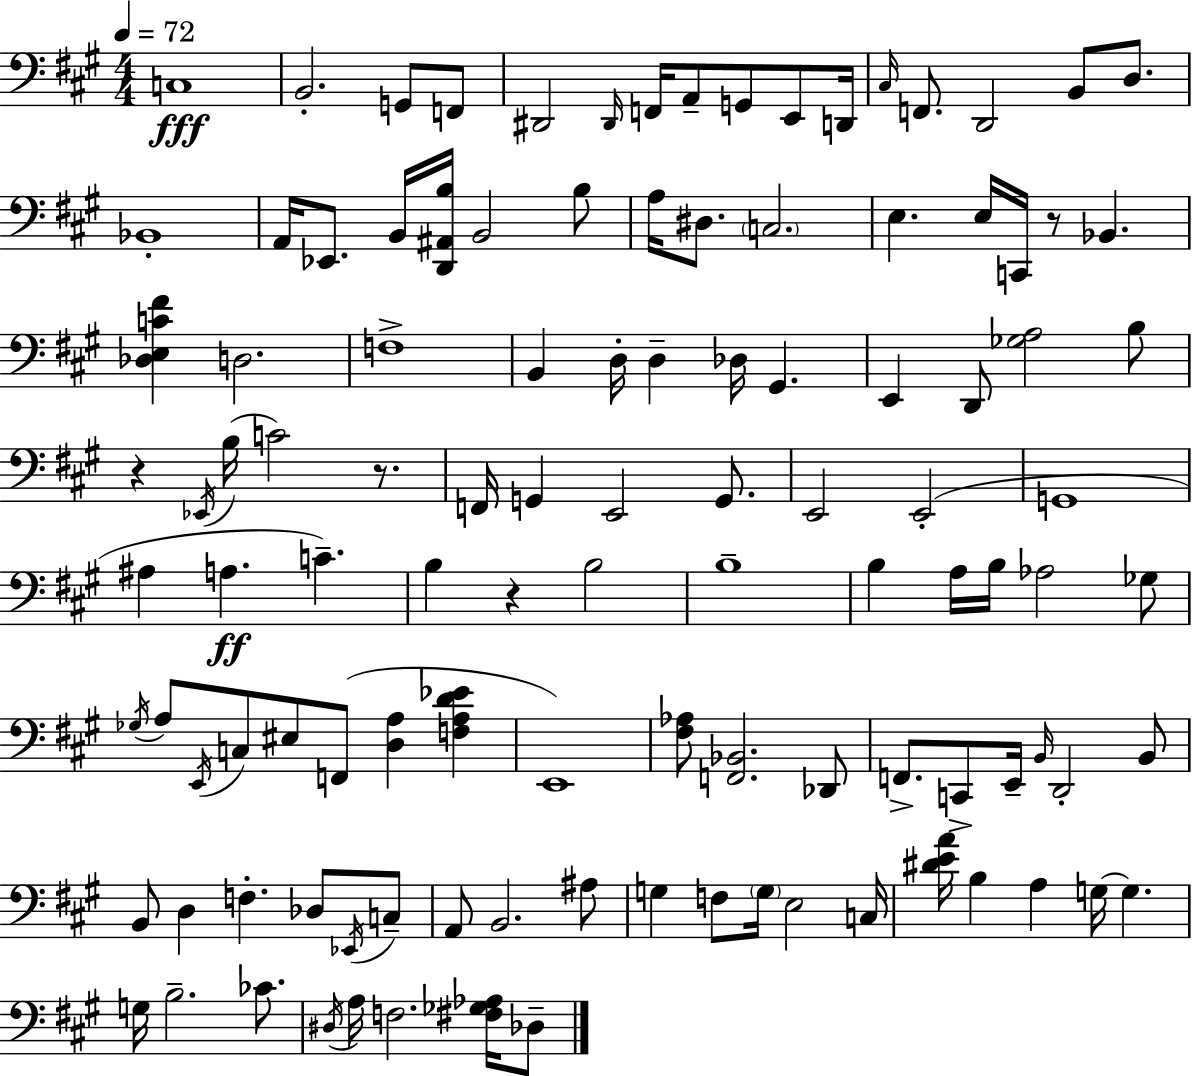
C3/w B2/h. G2/e F2/e D#2/h {D#2/s} F2/s A2/e G2/e E2/e D2/s {C#3/s} F2/e. D2/h B2/e D3/e. Bb2/w A2/s Eb2/e. B2/s [D2,A#2,B3]/s B2/h B3/e A3/s D#3/e. C3/h. E3/q. E3/s C2/s R/e Bb2/q. [Db3,E3,C4,F#4]/q D3/h. F3/w B2/q D3/s D3/q Db3/s G#2/q. E2/q D2/e [Gb3,A3]/h B3/e R/q {Eb2/s} B3/s C4/h R/e. F2/s G2/q E2/h G2/e. E2/h E2/h G2/w A#3/q A3/q. C4/q. B3/q R/q B3/h B3/w B3/q A3/s B3/s Ab3/h Gb3/e {Gb3/s} A3/e {E2/s} C3/e E#3/e F2/e [D3,A3]/q [F3,A3,D4,Eb4]/q E2/w [F#3,Ab3]/e [F2,Bb2]/h. Db2/e F2/e. C2/e E2/s {B2/s} D2/h B2/e B2/e D3/q F3/q. Db3/e {Eb2/s} C3/e A2/e B2/h. A#3/e G3/q F3/e G3/s E3/h C3/s [D#4,E4,A4]/s B3/q A3/q G3/s G3/q. G3/s B3/h. Cb4/e. {D#3/s} A3/s F3/h. [F#3,Gb3,Ab3]/s Db3/e